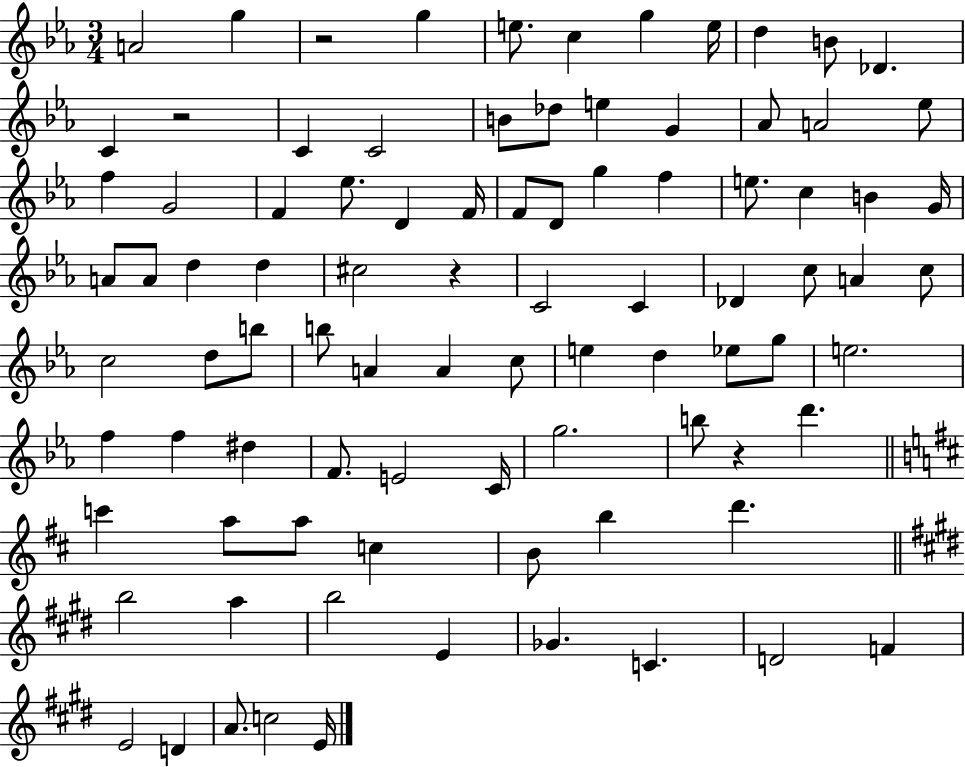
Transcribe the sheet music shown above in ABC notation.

X:1
T:
M:3/4
L:1/8
K:Eb
=A4 g2 | z4 g2 | =e3/2 c2 g2 =e/2 | d2 =B _D3 |
C2 z4 | C2 C4 | =B _d =e2 G2 | A =A4 e |
f2 G4 | F2 e3/2 D2 F/2 | F D g2 f2 | =e3/2 c2 =B2 G/2 |
=A =A d2 d2 | ^c4 z2 | C4 C2 | _D2 c =A2 c |
c4 d =b | =b =A2 =A2 c | =e2 d2 _e g | =e6 |
f2 f2 ^d2 | F3/2 =E4 C/2 | g6 | =b z2 d'3 ||
K:D
=c'2 a a =c2 | B b2 d'3 ||
K:E
b4 a2 | b4 E2 | _G3 =C3 | =D4 =F2 |
E4 =D2 | A3/2 =c4 E/2 |]